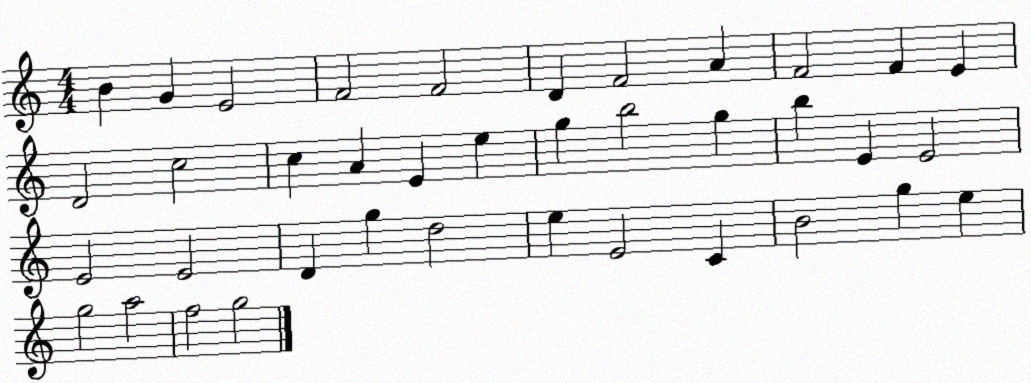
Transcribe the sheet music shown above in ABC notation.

X:1
T:
M:4/4
L:1/8
K:C
B2 G2 E4 | F4 F4 | D2 F4 A2 | F4 F2 E2 |
D4 c4 | c2 A2 E2 e2 | g2 b4 g2 | b2 E2 E4 |
E4 E4 | D2 g2 d4 | e2 E4 C2 | B4 g2 e2 |
g4 a4 | f4 g4 |]